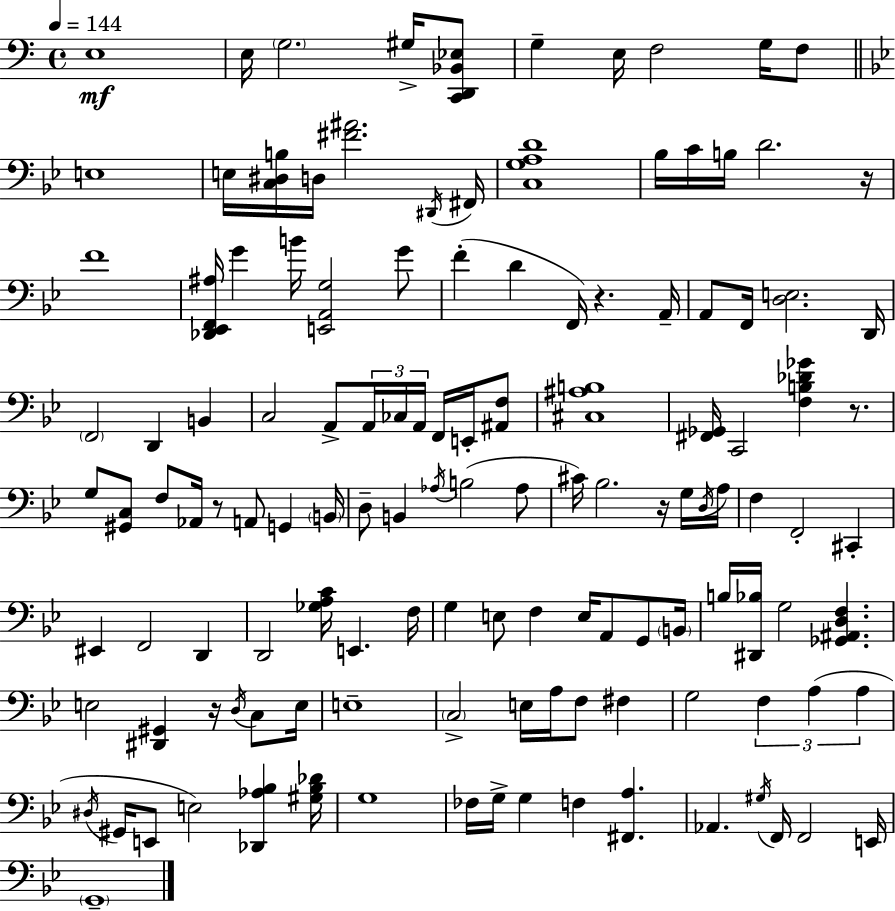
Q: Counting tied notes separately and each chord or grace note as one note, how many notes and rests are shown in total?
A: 128